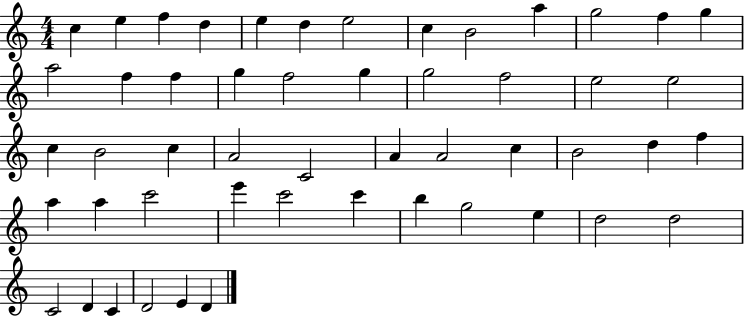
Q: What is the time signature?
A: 4/4